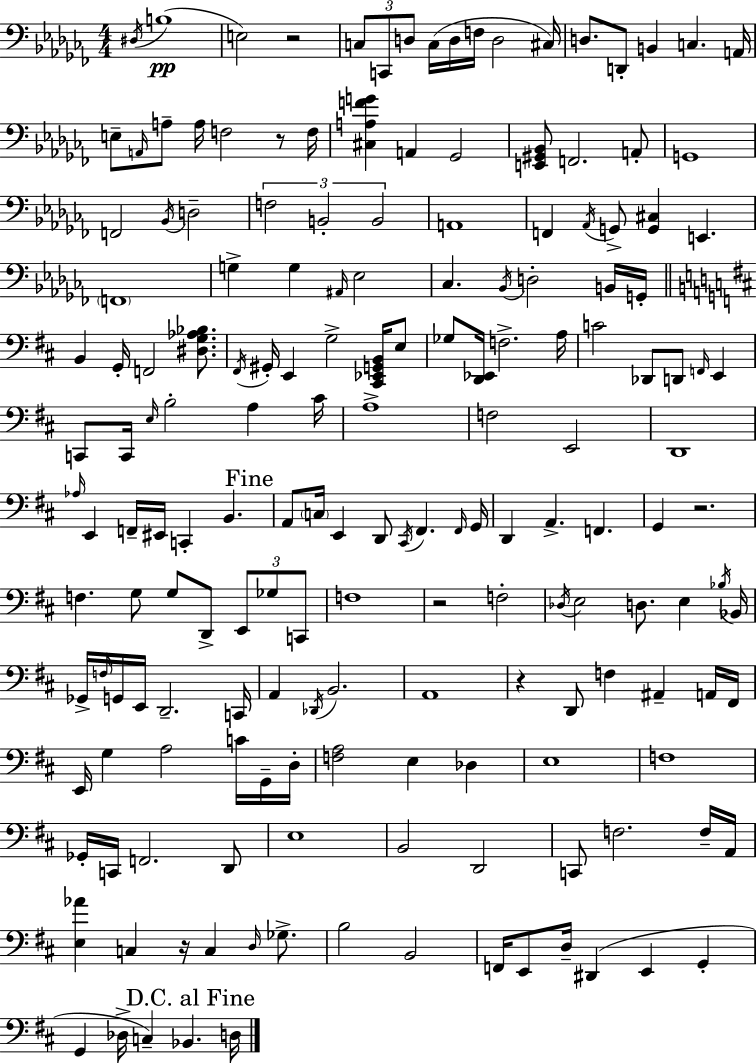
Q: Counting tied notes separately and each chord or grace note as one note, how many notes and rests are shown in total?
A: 174